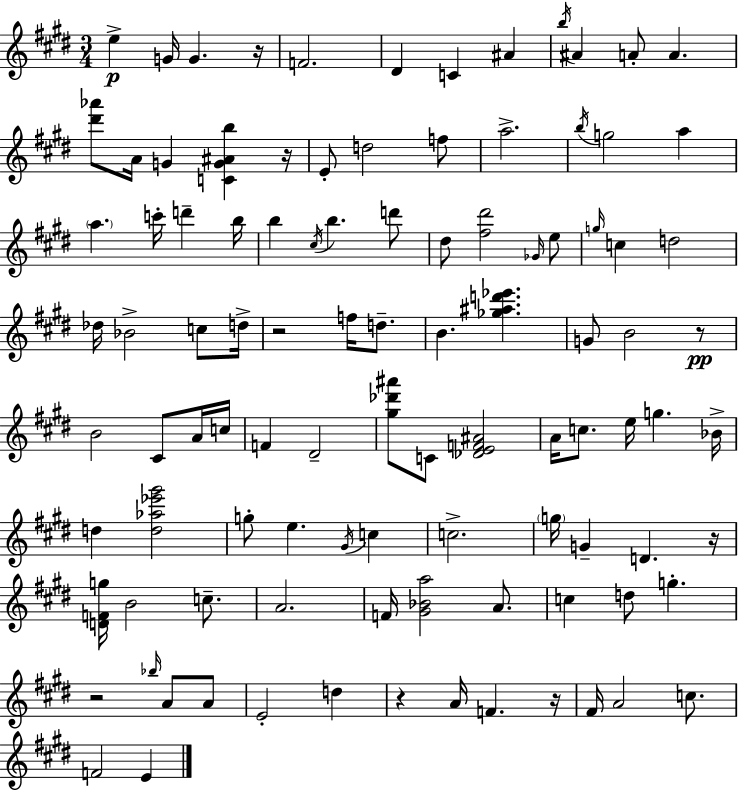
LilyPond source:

{
  \clef treble
  \numericTimeSignature
  \time 3/4
  \key e \major
  e''4->\p g'16 g'4. r16 | f'2. | dis'4 c'4 ais'4 | \acciaccatura { b''16 } ais'4 a'8-. a'4. | \break <dis''' aes'''>8 a'16 g'4 <c' g' ais' b''>4 r16 | e'8-. d''2 f''8 | a''2.-> | \acciaccatura { b''16 } g''2 a''4 | \break \parenthesize a''4. c'''16-. d'''4-- b''16 | b''4 \acciaccatura { cis''16 } b''4. d'''8 | dis''8 <fis'' dis'''>2 \grace { ges'16 } e''8 | \grace { g''16 } c''4 d''2 | \break des''16 bes'2-> c''8 d''16-> | r2 f''16 d''8.-- | b'4. <ges'' ais'' d''' ees'''>4. | g'8 b'2 r8\pp | \break b'2 cis'8 a'16 c''16 | f'4 dis'2-- | <gis'' des''' ais'''>8 c'8 <des' e' f' ais'>2 | a'16 c''8. e''16 g''4. bes'16-> | \break d''4 <d'' aes'' ees''' gis'''>2 | g''8-. e''4. \acciaccatura { gis'16 } c''4 | c''2.-> | \parenthesize g''16 g'4-- d'4. r16 | \break <d' f' g''>16 b'2 c''8.-- | a'2. | f'16 <gis' bes' a''>2 a'8. | c''4 d''8 g''4.-. | \break r2 \grace { bes''16 } a'8 a'8 | e'2-. d''4 | r4 a'16 f'4. r16 | fis'16 a'2 c''8. | \break f'2 e'4 | \bar "|."
}